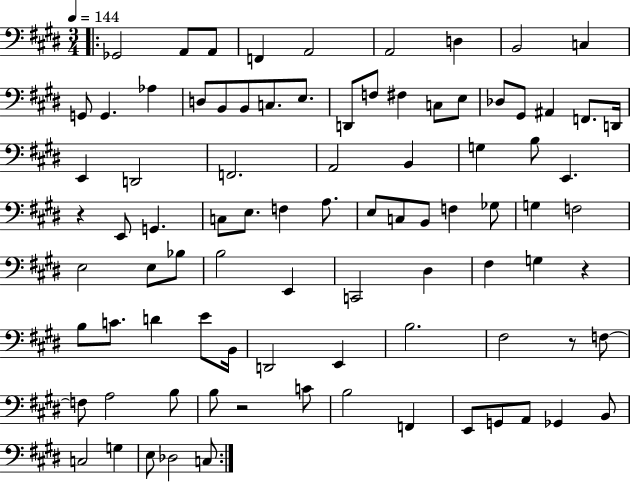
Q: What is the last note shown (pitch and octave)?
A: C3